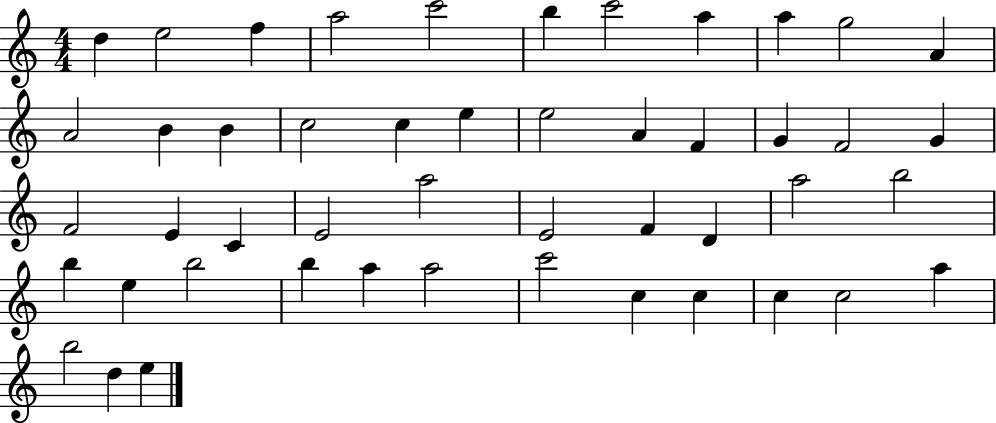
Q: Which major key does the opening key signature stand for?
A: C major